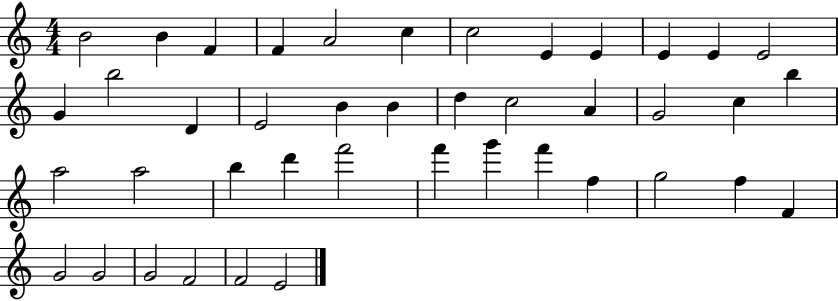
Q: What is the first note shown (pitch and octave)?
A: B4